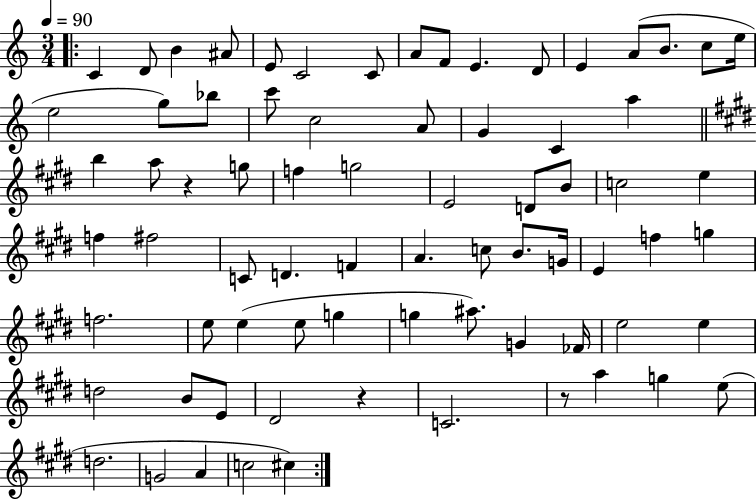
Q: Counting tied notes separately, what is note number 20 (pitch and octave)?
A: C6